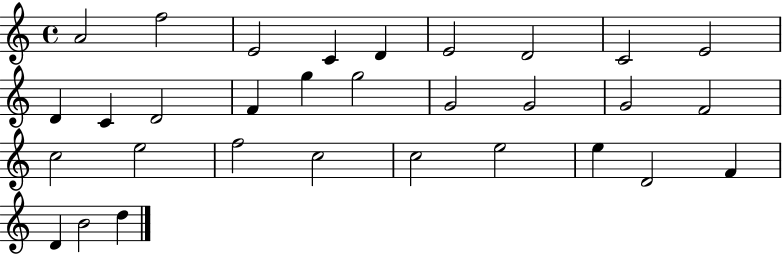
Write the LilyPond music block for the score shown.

{
  \clef treble
  \time 4/4
  \defaultTimeSignature
  \key c \major
  a'2 f''2 | e'2 c'4 d'4 | e'2 d'2 | c'2 e'2 | \break d'4 c'4 d'2 | f'4 g''4 g''2 | g'2 g'2 | g'2 f'2 | \break c''2 e''2 | f''2 c''2 | c''2 e''2 | e''4 d'2 f'4 | \break d'4 b'2 d''4 | \bar "|."
}